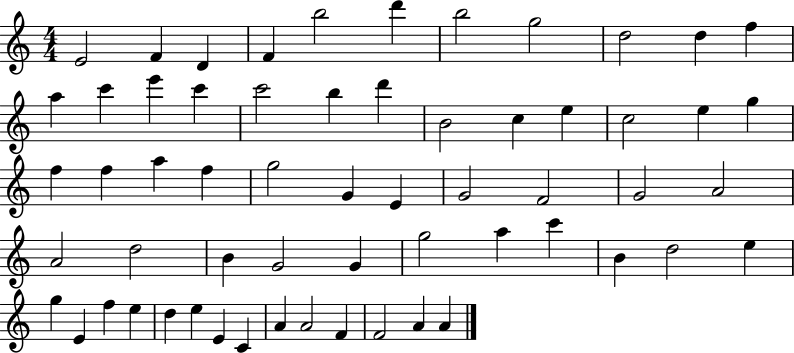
{
  \clef treble
  \numericTimeSignature
  \time 4/4
  \key c \major
  e'2 f'4 d'4 | f'4 b''2 d'''4 | b''2 g''2 | d''2 d''4 f''4 | \break a''4 c'''4 e'''4 c'''4 | c'''2 b''4 d'''4 | b'2 c''4 e''4 | c''2 e''4 g''4 | \break f''4 f''4 a''4 f''4 | g''2 g'4 e'4 | g'2 f'2 | g'2 a'2 | \break a'2 d''2 | b'4 g'2 g'4 | g''2 a''4 c'''4 | b'4 d''2 e''4 | \break g''4 e'4 f''4 e''4 | d''4 e''4 e'4 c'4 | a'4 a'2 f'4 | f'2 a'4 a'4 | \break \bar "|."
}